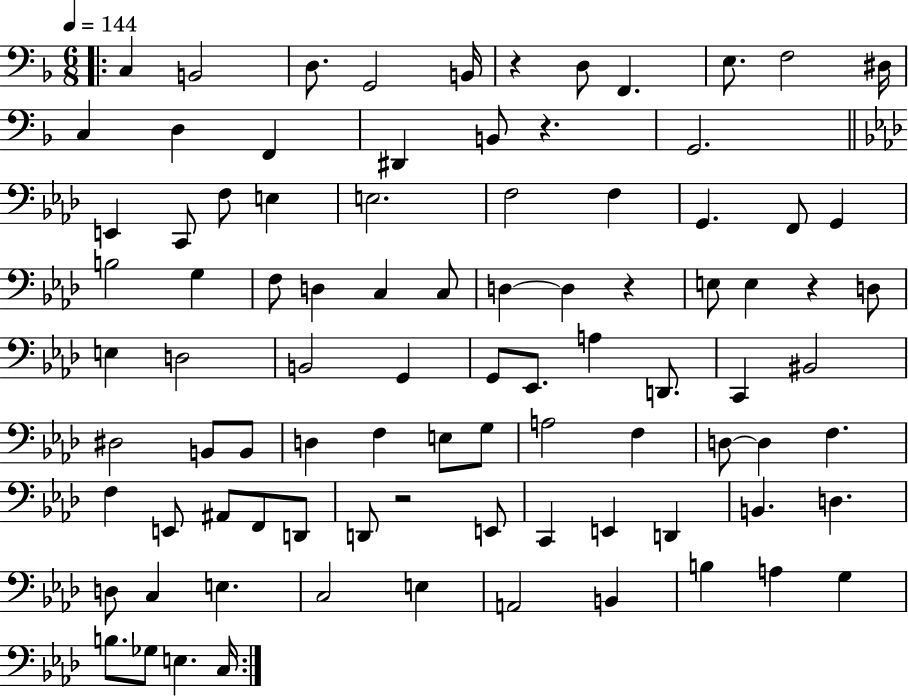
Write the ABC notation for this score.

X:1
T:
M:6/8
L:1/8
Q:1/4=144
K:F clef=bass
|: C,2 =B,,4 | D,3/2 G,,4 =B,,/2 | z2 D, F,,3 | E,3/2 F,4 ^D,/2 |
C,2 D,2 F,,2 | ^D,,2 =B,, z3 | G,,6 ||
K:Ab clef=bass
=E,,2 C,, F, =E,2 | =E,6 | F,4 F,2 | G,,3 F,, G,,2 |
=B,4 G,2 | F, =D,2 C,2 C, | =D,2- =D,2 z2 | =E, =E,2 z2 =D, |
=E,2 =D,4 | =B,,4 G,,2 | G,, E,,3/2 =A,2 =D,,3/2 | C,,2 ^B,,4 |
^D,4 =B,, =B,, | =D,2 F,2 =E, G, | =A,4 F,2 | =D,- =D,2 F,3 |
F,2 =E,, ^A,, F,, =D,, | =D,, z4 =E,, | C,,2 =E,,2 =D,,2 | =B,,3 =D,3 |
=D, C,2 =E,3 | C,4 =E,2 | =A,,4 =B,,2 | =B,2 =A,2 G,2 |
=B,3/2 _G, =E,3 C,/2 :|